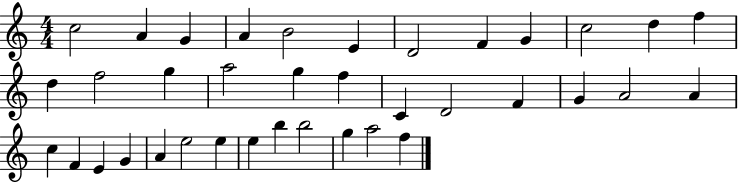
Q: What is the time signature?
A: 4/4